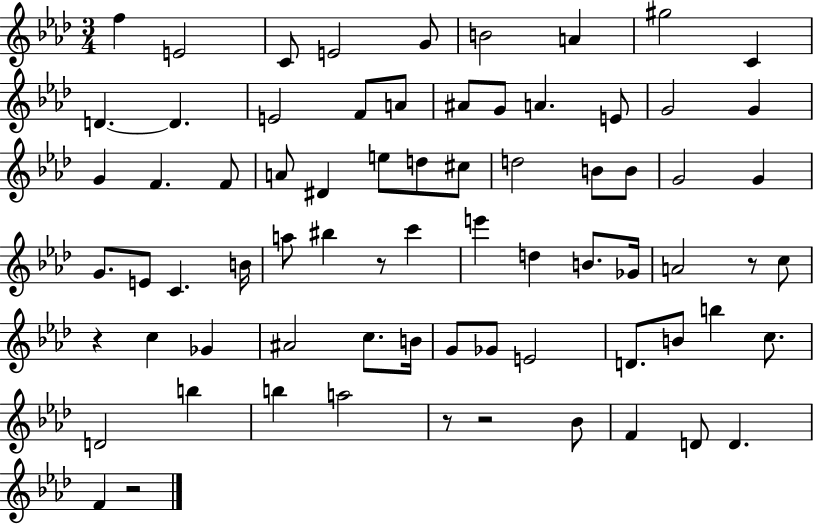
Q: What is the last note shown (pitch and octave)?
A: F4